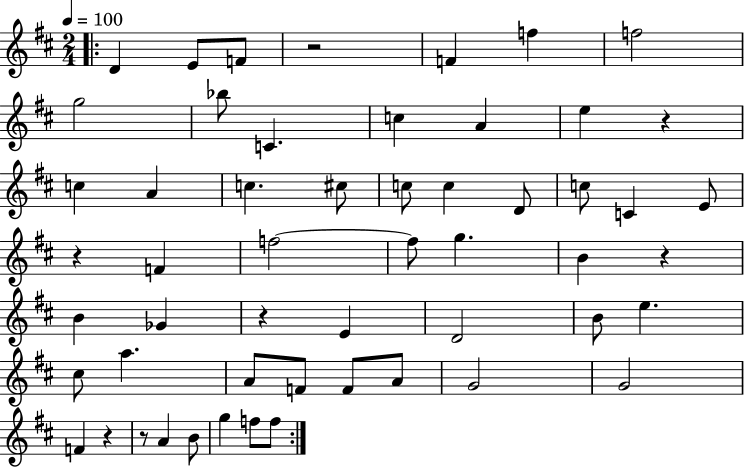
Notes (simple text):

D4/q E4/e F4/e R/h F4/q F5/q F5/h G5/h Bb5/e C4/q. C5/q A4/q E5/q R/q C5/q A4/q C5/q. C#5/e C5/e C5/q D4/e C5/e C4/q E4/e R/q F4/q F5/h F5/e G5/q. B4/q R/q B4/q Gb4/q R/q E4/q D4/h B4/e E5/q. C#5/e A5/q. A4/e F4/e F4/e A4/e G4/h G4/h F4/q R/q R/e A4/q B4/e G5/q F5/e F5/e